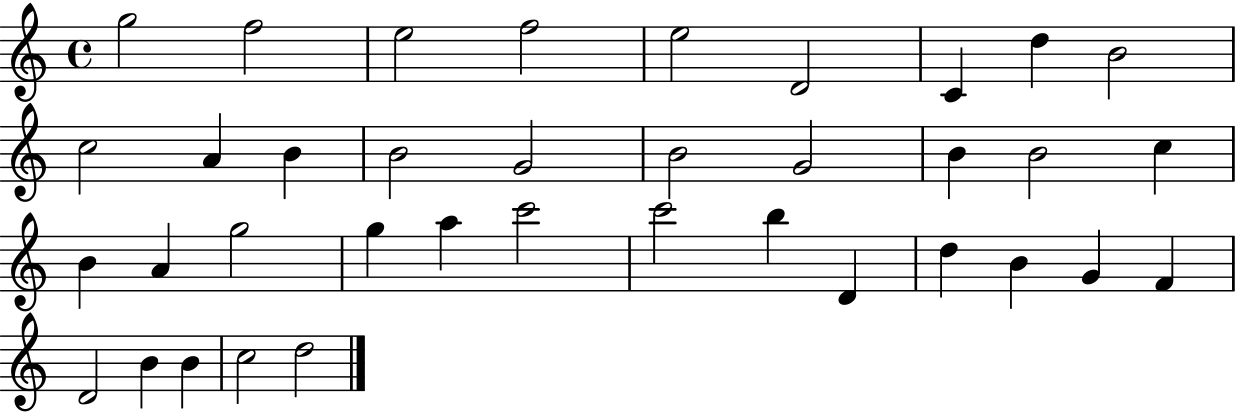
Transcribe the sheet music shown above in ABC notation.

X:1
T:
M:C
L:1/8
K:C
g4 f4 | e4 f4 | e4 D4 | C2 d2 B4 |
c4 A2 B2 | B4 G4 | B4 G4 | B2 B4 c2 |
B2 A2 g4 | g2 a2 c'4 | c'4 b2 D2 | d2 B2 G2 F2 |
D4 B2 B2 | c4 d4 |]